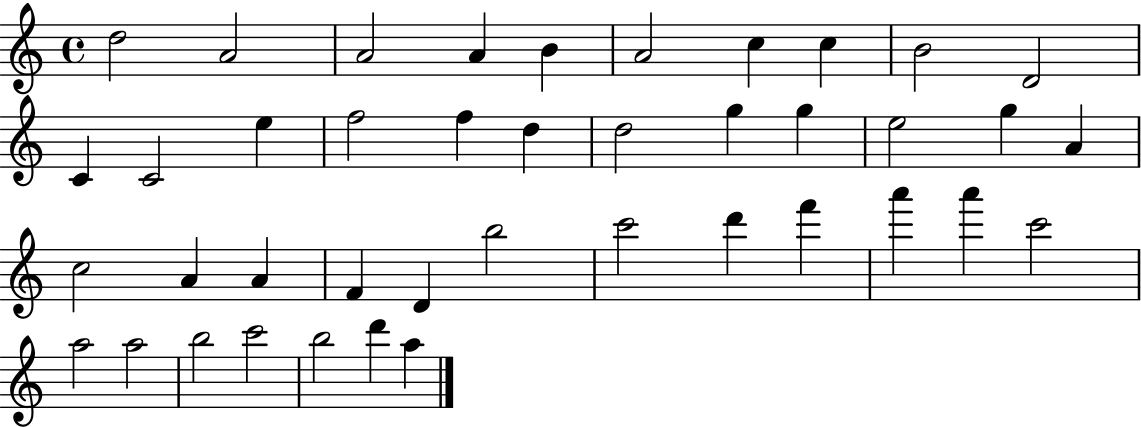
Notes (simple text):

D5/h A4/h A4/h A4/q B4/q A4/h C5/q C5/q B4/h D4/h C4/q C4/h E5/q F5/h F5/q D5/q D5/h G5/q G5/q E5/h G5/q A4/q C5/h A4/q A4/q F4/q D4/q B5/h C6/h D6/q F6/q A6/q A6/q C6/h A5/h A5/h B5/h C6/h B5/h D6/q A5/q